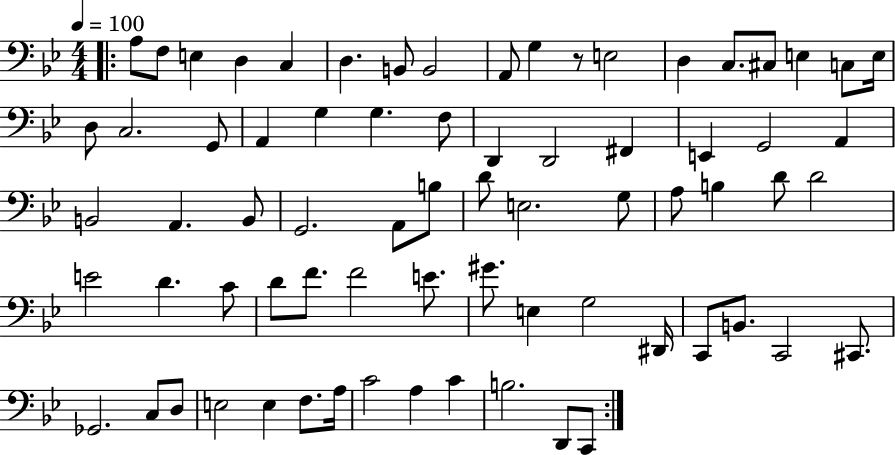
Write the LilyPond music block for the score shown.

{
  \clef bass
  \numericTimeSignature
  \time 4/4
  \key bes \major
  \tempo 4 = 100
  \repeat volta 2 { \bar ".|:" a8 f8 e4 d4 c4 | d4. b,8 b,2 | a,8 g4 r8 e2 | d4 c8. cis8 e4 c8 e16 | \break d8 c2. g,8 | a,4 g4 g4. f8 | d,4 d,2 fis,4 | e,4 g,2 a,4 | \break b,2 a,4. b,8 | g,2. a,8 b8 | d'8 e2. g8 | a8 b4 d'8 d'2 | \break e'2 d'4. c'8 | d'8 f'8. f'2 e'8. | gis'8. e4 g2 dis,16 | c,8 b,8. c,2 cis,8. | \break ges,2. c8 d8 | e2 e4 f8. a16 | c'2 a4 c'4 | b2. d,8 c,8 | \break }
}